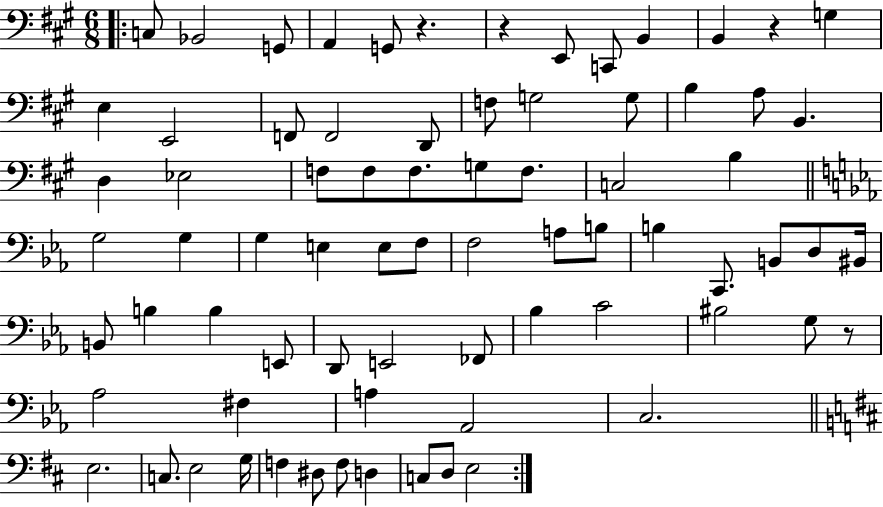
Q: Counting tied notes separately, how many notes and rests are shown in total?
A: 75